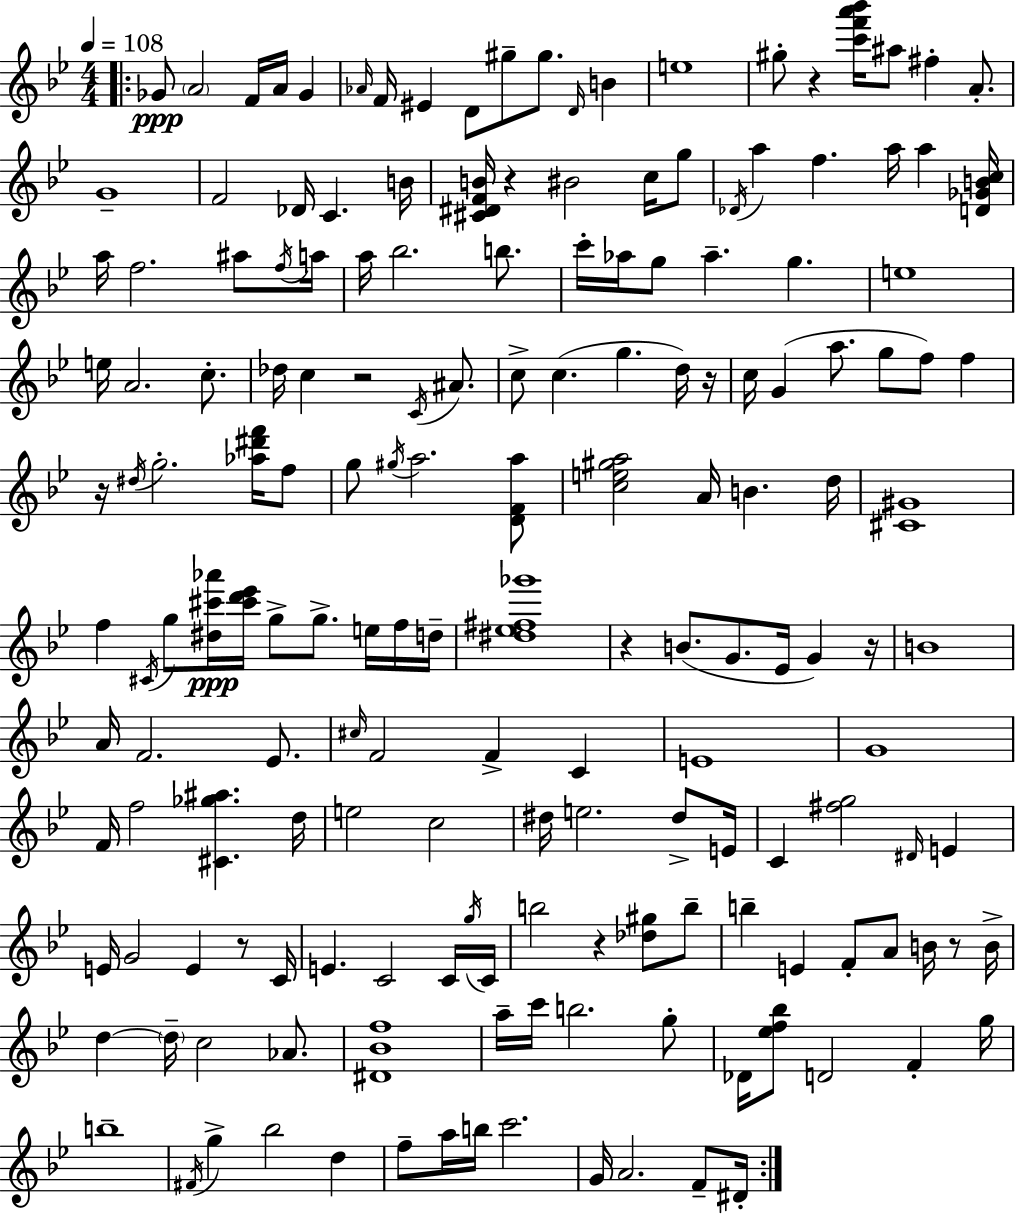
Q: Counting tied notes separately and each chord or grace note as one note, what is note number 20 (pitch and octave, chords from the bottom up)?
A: G4